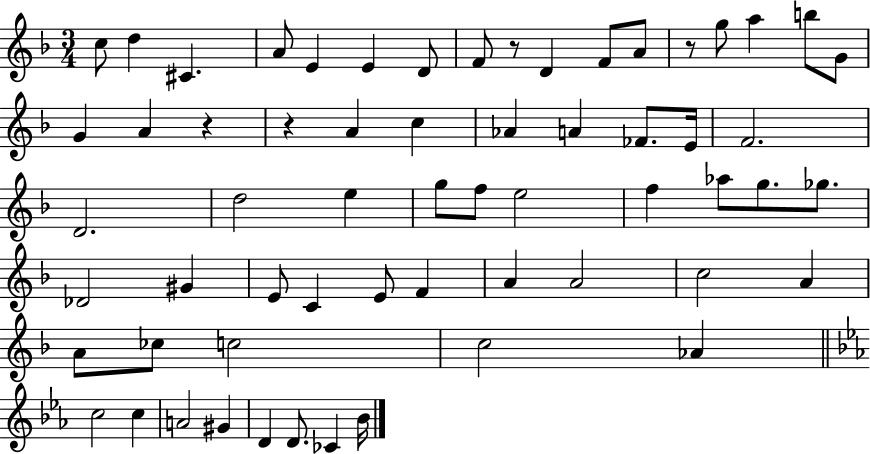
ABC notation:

X:1
T:
M:3/4
L:1/8
K:F
c d2 ^C3 | A E2 E2 D | F z D2 F A | z g a2 =b G |
G2 A2 z2 | z2 A2 c2 | _A2 =A2 _F3/2 E/2 | F6 |
D6 | d4 e2 | g f e4 | f2 _a g3/2 _g3/2 |
_D4 ^G2 | E C2 E F2 | A2 A4 | c4 A2 |
A _c =c4 | c4 _A2 ||
K:Cm
c4 c2 | =A4 ^G2 | D2 D3/2 _C2 B/2 |]